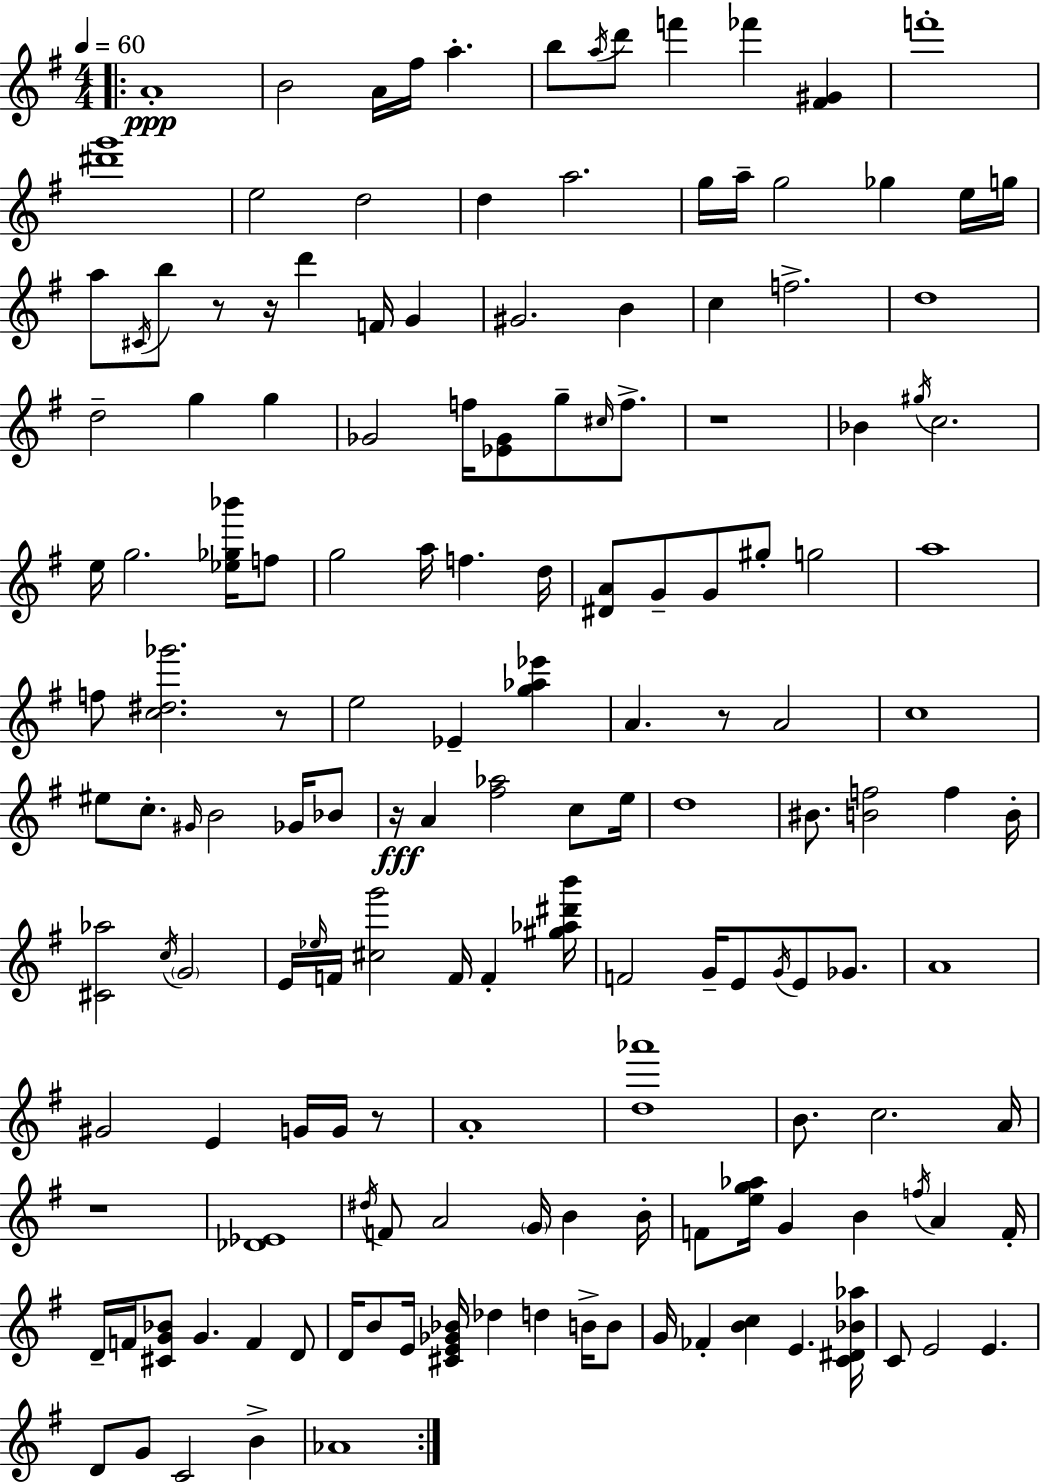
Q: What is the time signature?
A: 4/4